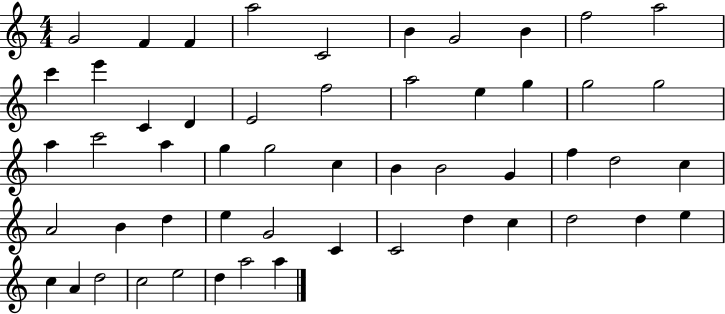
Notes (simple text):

G4/h F4/q F4/q A5/h C4/h B4/q G4/h B4/q F5/h A5/h C6/q E6/q C4/q D4/q E4/h F5/h A5/h E5/q G5/q G5/h G5/h A5/q C6/h A5/q G5/q G5/h C5/q B4/q B4/h G4/q F5/q D5/h C5/q A4/h B4/q D5/q E5/q G4/h C4/q C4/h D5/q C5/q D5/h D5/q E5/q C5/q A4/q D5/h C5/h E5/h D5/q A5/h A5/q